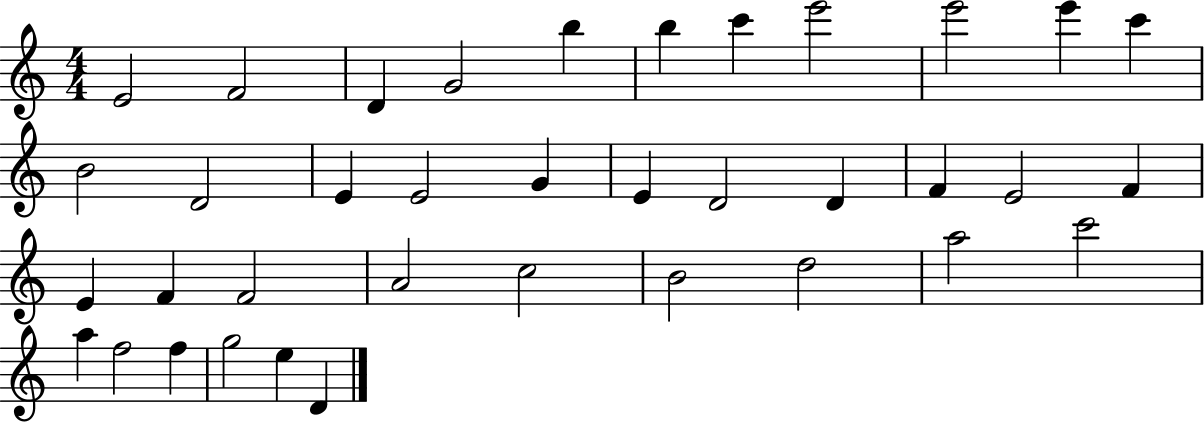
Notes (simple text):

E4/h F4/h D4/q G4/h B5/q B5/q C6/q E6/h E6/h E6/q C6/q B4/h D4/h E4/q E4/h G4/q E4/q D4/h D4/q F4/q E4/h F4/q E4/q F4/q F4/h A4/h C5/h B4/h D5/h A5/h C6/h A5/q F5/h F5/q G5/h E5/q D4/q